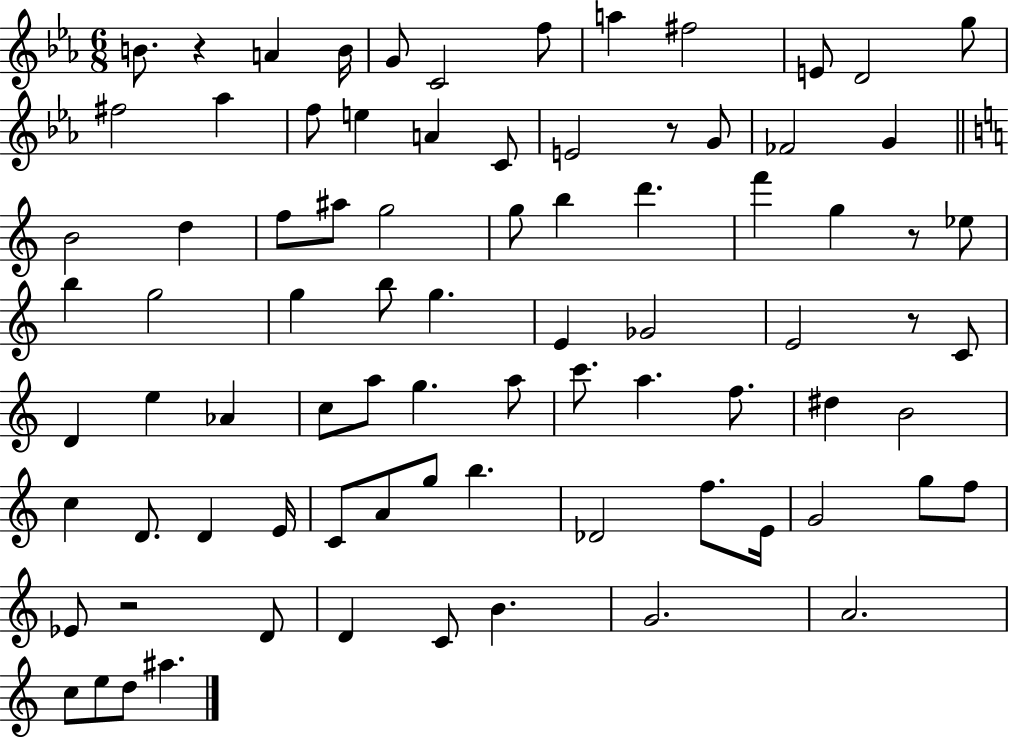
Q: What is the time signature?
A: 6/8